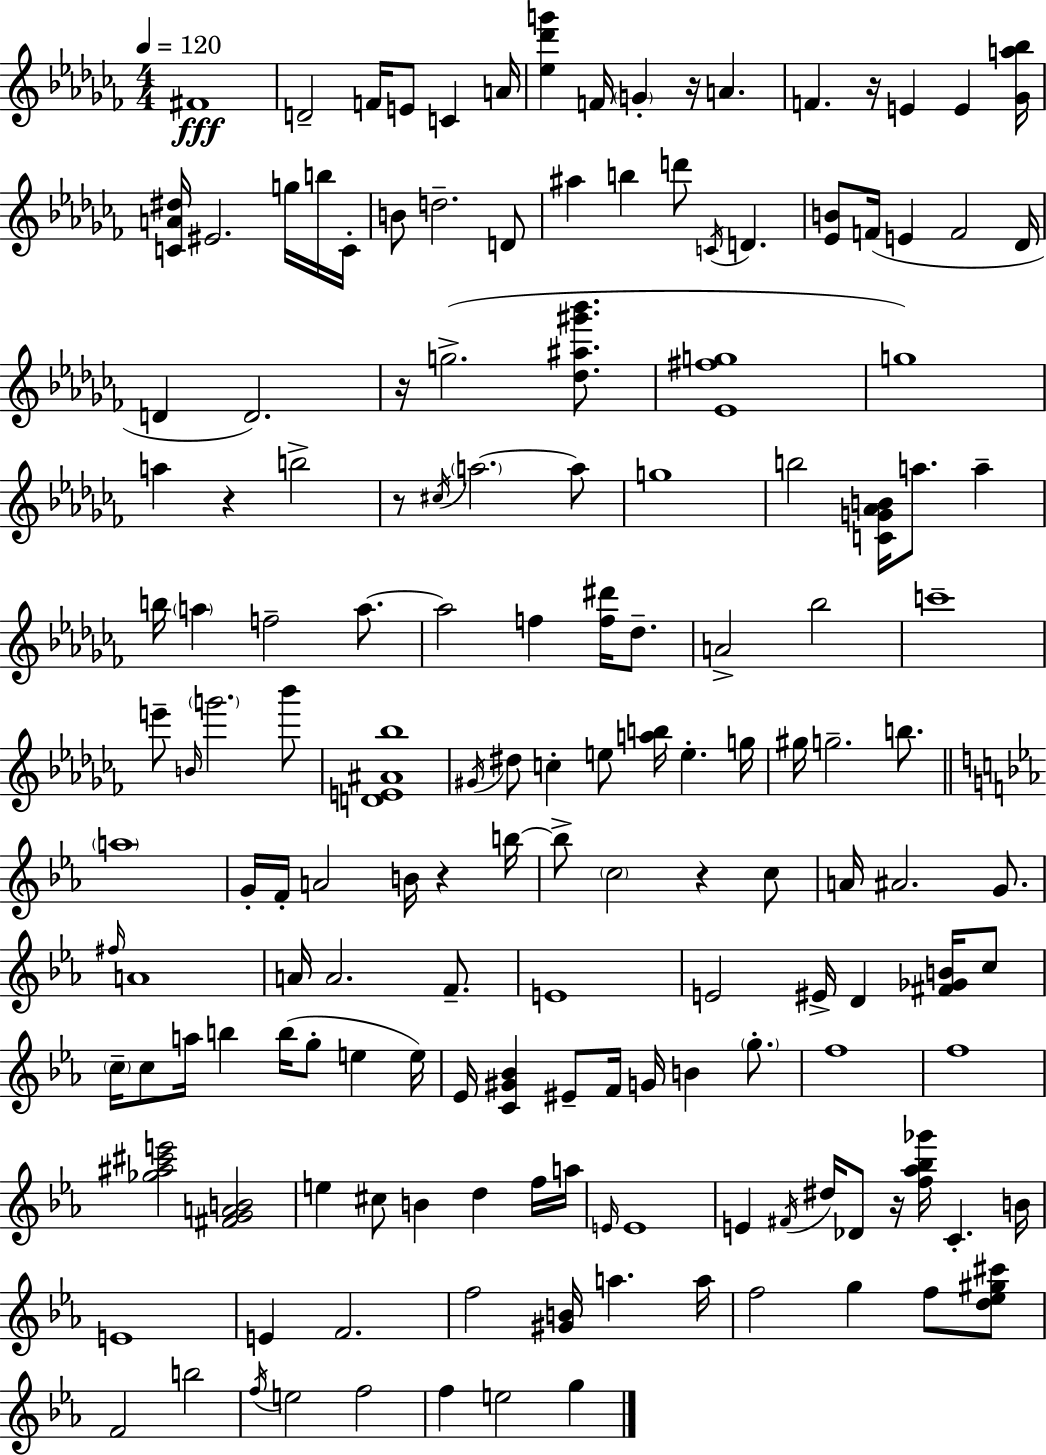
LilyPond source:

{
  \clef treble
  \numericTimeSignature
  \time 4/4
  \key aes \minor
  \tempo 4 = 120
  fis'1\fff | d'2-- f'16 e'8 c'4 a'16 | <ees'' des''' g'''>4 f'16 \parenthesize g'4-. r16 a'4. | f'4. r16 e'4 e'4 <ges' a'' bes''>16 | \break <c' a' dis''>16 eis'2. g''16 b''16 c'16-. | b'8 d''2.-- d'8 | ais''4 b''4 d'''8 \acciaccatura { c'16 } d'4. | <ees' b'>8 f'16( e'4 f'2 des'16 | \break d'4 d'2.) | r16 g''2.->( <des'' ais'' gis''' bes'''>8. | <ees' fis'' g''>1 | g''1) | \break a''4 r4 b''2-> | r8 \acciaccatura { cis''16 } \parenthesize a''2.~ a''8 | g''1 | b''2 <c' g' aes' b'>16 a''8. a''4-- | \break b''16 \parenthesize a''4 f''2-- a''8.~ | a''2 f''4 <f'' dis'''>16 des''8.-- | a'2-> bes''2 | c'''1-- | \break e'''8-- \grace { b'16 } \parenthesize g'''2. bes'''8 | <d' e' ais' bes''>1 | \acciaccatura { gis'16 } dis''8 c''4-. e''8 <a'' b''>16 e''4.-. g''16 | gis''16 g''2.-- b''8. | \break \bar "||" \break \key ees \major \parenthesize a''1 | g'16-. f'16-. a'2 b'16 r4 b''16~ | b''8-> \parenthesize c''2 r4 c''8 | a'16 ais'2. g'8. | \break \grace { fis''16 } a'1 | a'16 a'2. f'8.-- | e'1 | e'2 eis'16-> d'4 <fis' ges' b'>16 c''8 | \break \parenthesize c''16-- c''8 a''16 b''4 b''16( g''8-. e''4 e''16) | ees'16 <c' gis' bes'>4 eis'8-- f'16 g'16 b'4 \parenthesize g''8.-. | f''1 | f''1 | \break <ges'' ais'' cis''' e'''>2 <fis' g' a' b'>2 | e''4 cis''8 b'4 d''4 f''16 a''16 | \grace { e'16 } e'1 | e'4 \acciaccatura { fis'16 } dis''16 des'8 r16 <f'' aes'' bes'' ges'''>16 c'4.-. b'16 | \break e'1 | e'4 f'2. | f''2 <gis' b'>16 a''4. a''16 | f''2 g''4 f''8 <d'' ees'' gis'' cis'''>8 | \break f'2 b''2 | \acciaccatura { f''16 } e''2 f''2 | f''4 e''2 g''4 | \bar "|."
}